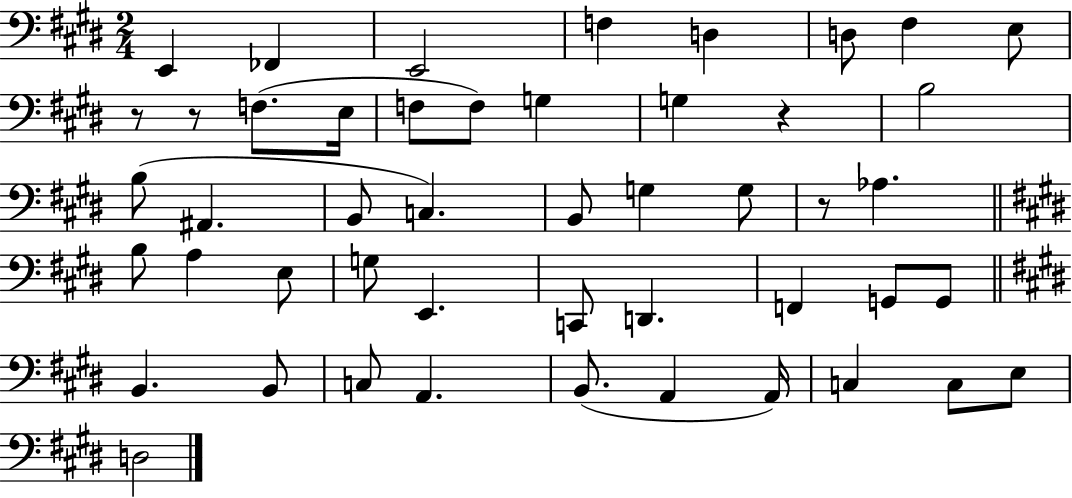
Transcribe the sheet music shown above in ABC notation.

X:1
T:
M:2/4
L:1/8
K:E clef=bass
E,,2 _F,,2 | E,,4 | =F,2 =D,2 | =D, F,2 E, |
z z (=F,3/2 E,/2 | =F, =F,) =G,2 | =G,2 z2 | B,4 |
(B, ^A,,3 | B,, =C,3) | B,, =G,2 =G, | z _A,3 ||
K:E clef=bass
B, A,2 E, | =G, E,,3 | =C,, =D,,3 | =F,,2 =G,, =G,, ||
K:E clef=bass
B,,3 B,, | =C, A,,3 | (B,,3/2 A,,2 A,,/2) | =C,2 =C, E, |
=D,4 |]